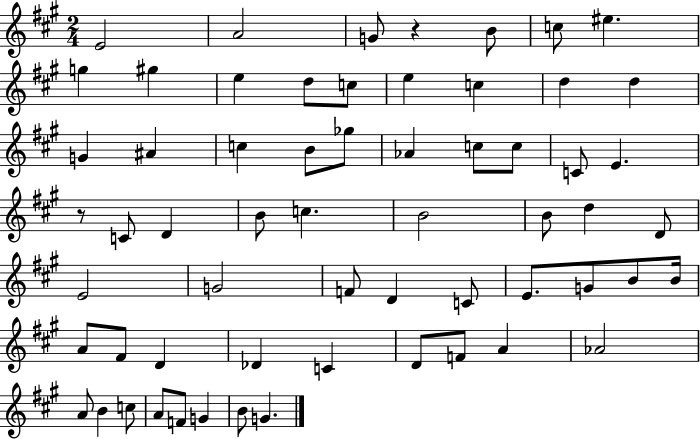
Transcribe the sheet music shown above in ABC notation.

X:1
T:
M:2/4
L:1/8
K:A
E4 | A4 | =G z2 B | =c ^e3 |
=g2 ^g2 | e2 d =c | e2 =c2 | d2 d2 |
=G2 ^A2 | =c2 B _g | _A2 =c =c | =C E3 |
z =C D2 | B =c3 | B4 | B d2 D |
E4 | =G4 | =F D2 =C | E3/2 =G B B/2 |
A F D2 | _D2 =C2 | D =F A2 | _A4 |
A B2 =c | A =F =G2 | B =G3 |]